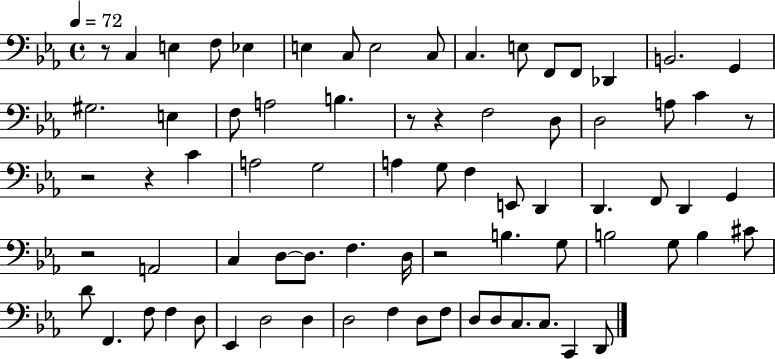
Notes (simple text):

R/e C3/q E3/q F3/e Eb3/q E3/q C3/e E3/h C3/e C3/q. E3/e F2/e F2/e Db2/q B2/h. G2/q G#3/h. E3/q F3/e A3/h B3/q. R/e R/q F3/h D3/e D3/h A3/e C4/q R/e R/h R/q C4/q A3/h G3/h A3/q G3/e F3/q E2/e D2/q D2/q. F2/e D2/q G2/q R/h A2/h C3/q D3/e D3/e. F3/q. D3/s R/h B3/q. G3/e B3/h G3/e B3/q C#4/e D4/e F2/q. F3/e F3/q D3/e Eb2/q D3/h D3/q D3/h F3/q D3/e F3/e D3/e D3/e C3/e. C3/e. C2/q D2/e